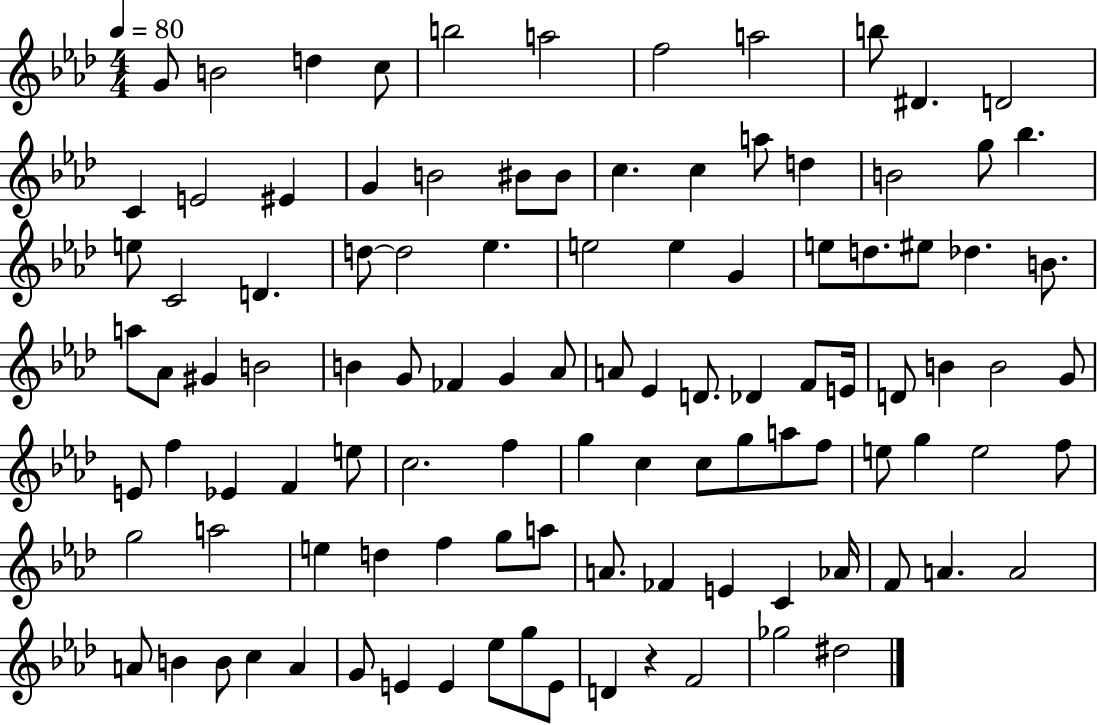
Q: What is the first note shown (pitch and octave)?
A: G4